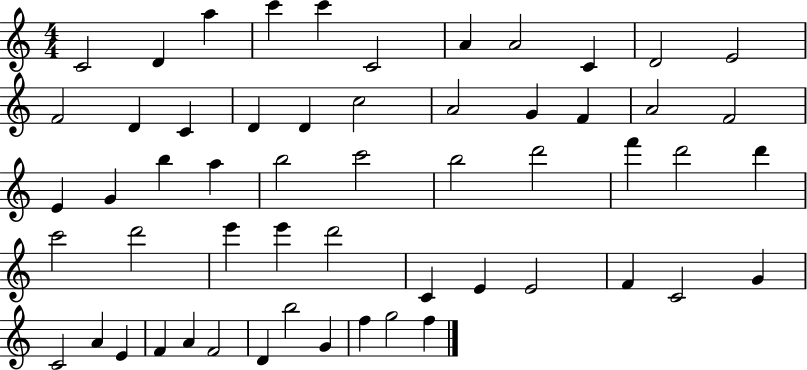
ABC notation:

X:1
T:
M:4/4
L:1/8
K:C
C4 D2 a2 | c'2 c'2 C4 | A2 A4 C2 | D4 E4 |
F4 D2 C2 | D2 D2 c4 | A4 G2 F2 | A4 F4 |
E2 G2 b2 a2 | b4 c'4 | b4 d'4 | f'2 d'4 d'2 |
c'4 d'4 | e'2 e'2 d'4 | C2 E2 E4 | F2 C4 G2 |
C4 A2 E2 | F2 A2 F4 | D2 b4 G2 | f2 g4 f2 |]